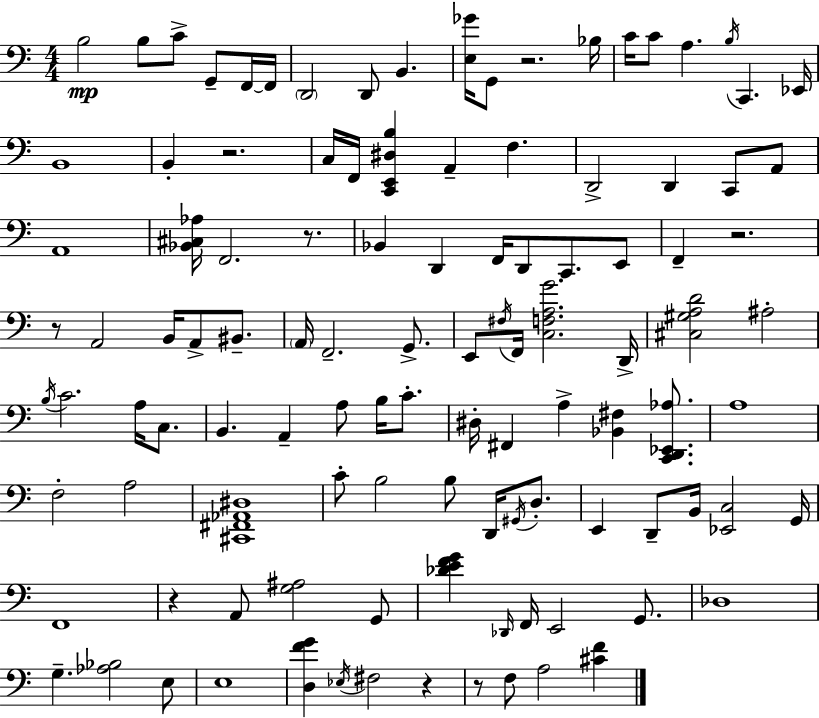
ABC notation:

X:1
T:
M:4/4
L:1/8
K:Am clef=bass
!mp!B,4 B, !accent!C !tenuto!G,, F,,/2- F,,/2 | D,,4 D,, B,,3 | [E,_G]/2 =G,, z6 _B,/2 | C/2 C A,3 {/B,/2} C,,3 _E,,/2 |
B,,8 | .B,,2 z6 | C,/2 F,,/2 [C,,E,,^D,B,]2 !tenuto!A,,2 F,3 | !accent!D,,4 D,,2 C,, A,, |
A,,8 | [_B,,^C,_A,]/2 F,,6 z3/2 | _B,,2 D,,2 F,,/2 D,, C,,3/2 E,, | !tenuto!F,,2 z6 |
z A,,4 B,,/2 !accent!A,, !tenuto!^B,,3/2 | A,,/2 !tenuto!F,,6 !accent!G,,3/2 | E,, {/^F,/2} =F,,/2 [C,=F,A,G]6 !accent!D,,/2 | [^C,^G,A,D]4 .^A,4 |
{/B,/2} C6 A,/2 C,3/2 | B,,3 !tenuto!A,,2 A, B,/2 .C3/2 | .^D,/2 ^F,,2 !accent!A,2 [_B,,^F,]2 [C,,=D,,_E,,_A,]3/2 | A,8 |
.F,4 A,4 | [^C,,^F,,_A,,^D,]8 | .C B,4 B, D,,/2 {/^G,,/2} .D,3/2 | E,,2 !tenuto!D,, B,,/2 [_E,,C,]4 G,,/2 |
F,,8 | z2 A,, [G,^A,]4 G,, | [_DEFG]2 {_D,,/2} F,,/2 E,,4 G,,3/2 | _D,8 |
!tenuto!G,3 [_A,_B,]4 E, | E,8 | [D,FG]2 {/_E,/2} ^F,4 z2 | z F, A,4 [^CF]2 |]